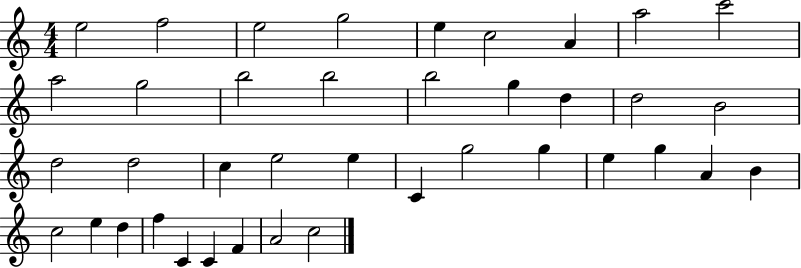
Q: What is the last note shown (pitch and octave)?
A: C5